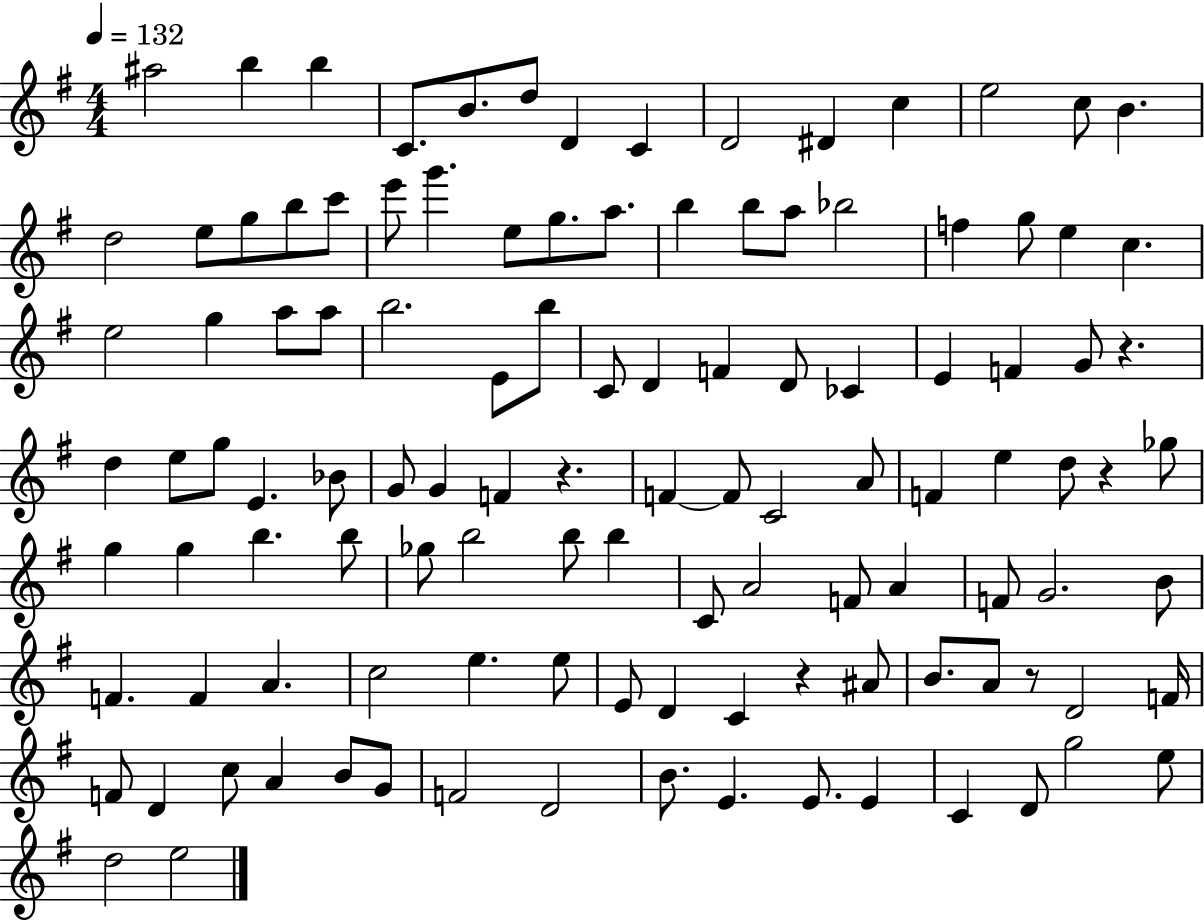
{
  \clef treble
  \numericTimeSignature
  \time 4/4
  \key g \major
  \tempo 4 = 132
  ais''2 b''4 b''4 | c'8. b'8. d''8 d'4 c'4 | d'2 dis'4 c''4 | e''2 c''8 b'4. | \break d''2 e''8 g''8 b''8 c'''8 | e'''8 g'''4. e''8 g''8. a''8. | b''4 b''8 a''8 bes''2 | f''4 g''8 e''4 c''4. | \break e''2 g''4 a''8 a''8 | b''2. e'8 b''8 | c'8 d'4 f'4 d'8 ces'4 | e'4 f'4 g'8 r4. | \break d''4 e''8 g''8 e'4. bes'8 | g'8 g'4 f'4 r4. | f'4~ f'8 c'2 a'8 | f'4 e''4 d''8 r4 ges''8 | \break g''4 g''4 b''4. b''8 | ges''8 b''2 b''8 b''4 | c'8 a'2 f'8 a'4 | f'8 g'2. b'8 | \break f'4. f'4 a'4. | c''2 e''4. e''8 | e'8 d'4 c'4 r4 ais'8 | b'8. a'8 r8 d'2 f'16 | \break f'8 d'4 c''8 a'4 b'8 g'8 | f'2 d'2 | b'8. e'4. e'8. e'4 | c'4 d'8 g''2 e''8 | \break d''2 e''2 | \bar "|."
}